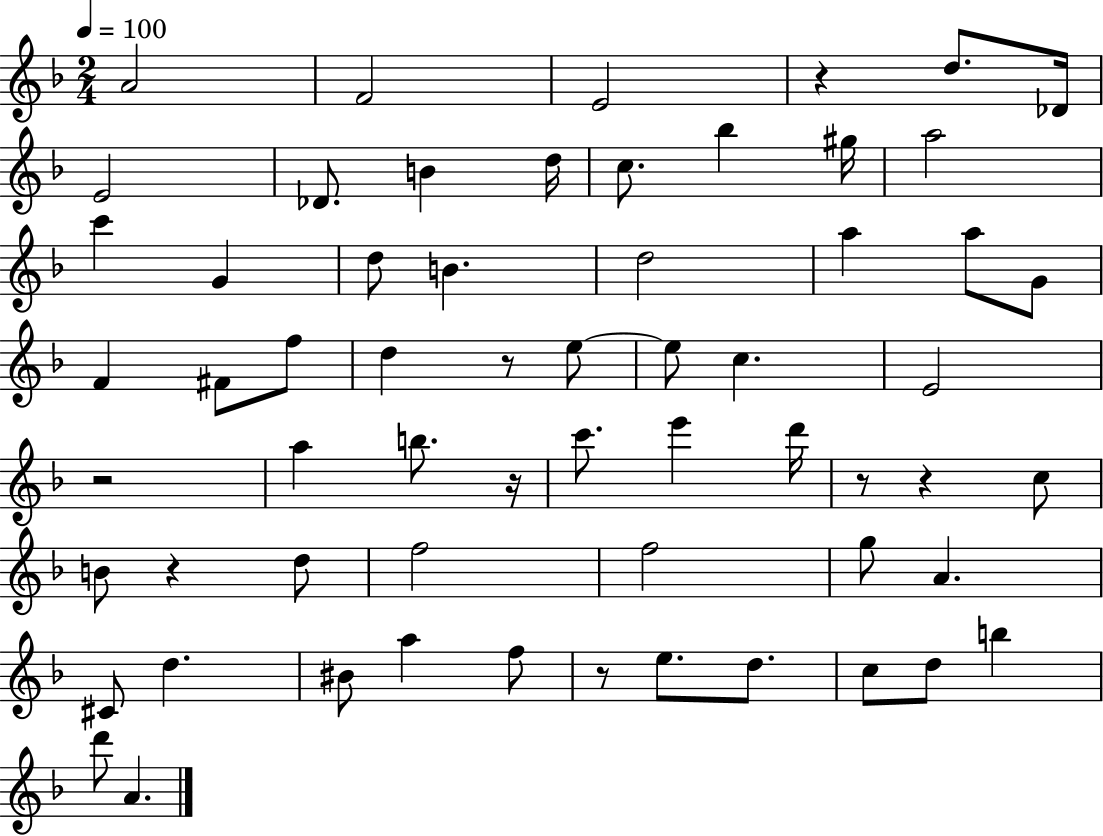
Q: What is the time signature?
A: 2/4